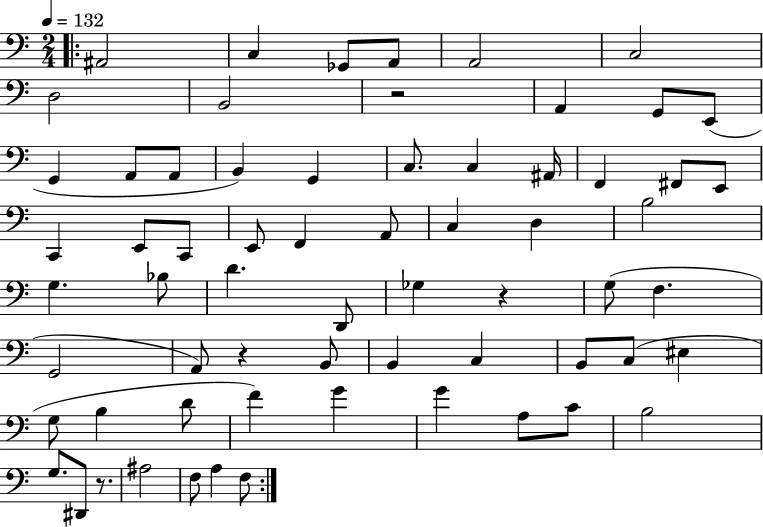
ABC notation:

X:1
T:
M:2/4
L:1/8
Q:1/4=132
K:C clef=bass
|: ^A,,4 | C,2 _G,, A,, | A,,4 | C,4 |
D,4 | B,,4 | z4 | A,,2 G,, (E,, |
G,,2 A,, A,, | B,,2) G,,2 | C,3/2 C,2 ^A,,/2 | F,,2 ^F,, E,, |
C,,2 E,, C,, | E,, F,,2 A,, | C,2 D,2 | B,4 |
G,3 _B, | D3 D,, | _G,2 z2 | (G, F,3 |
G,,4 | A,,) z2 B,, | B,,2 C,2 | B,, (C, ^E,2 |
G, B,2 D | F2) G2 | G2 A, C | B,4 |
G,3/2 ^D,, z3/2 | ^A,4 | F, A,2 F, :|